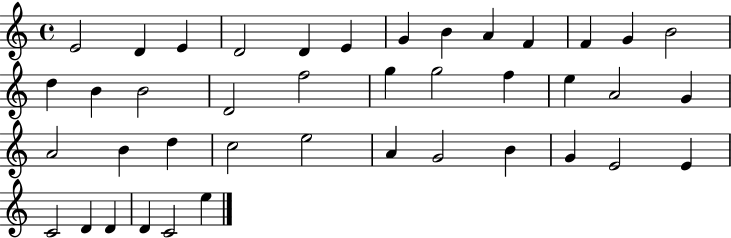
E4/h D4/q E4/q D4/h D4/q E4/q G4/q B4/q A4/q F4/q F4/q G4/q B4/h D5/q B4/q B4/h D4/h F5/h G5/q G5/h F5/q E5/q A4/h G4/q A4/h B4/q D5/q C5/h E5/h A4/q G4/h B4/q G4/q E4/h E4/q C4/h D4/q D4/q D4/q C4/h E5/q